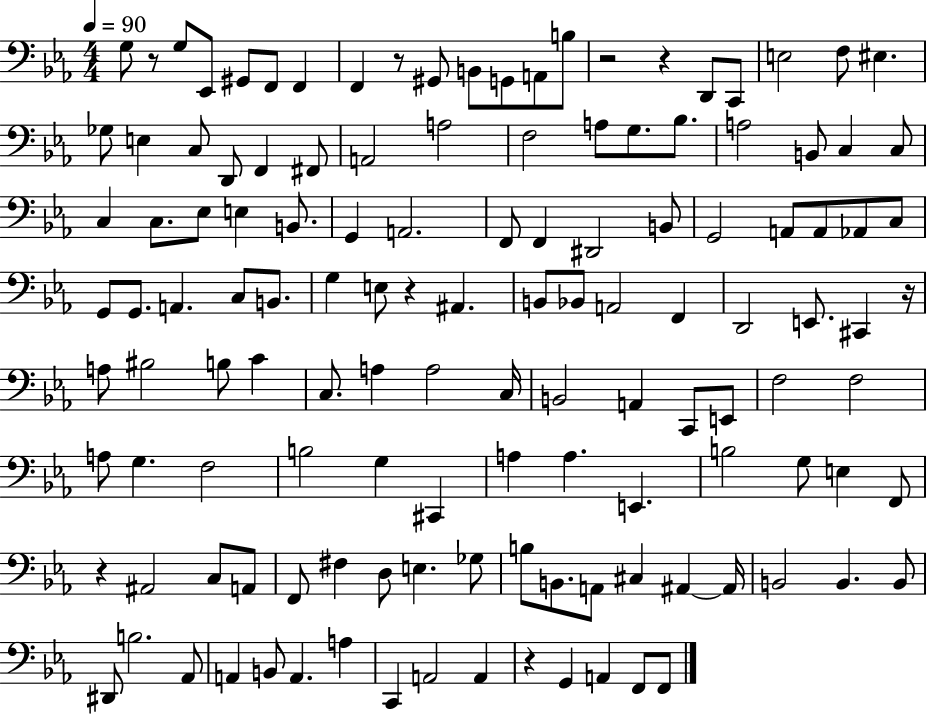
G3/e R/e G3/e Eb2/e G#2/e F2/e F2/q F2/q R/e G#2/e B2/e G2/e A2/e B3/e R/h R/q D2/e C2/e E3/h F3/e E#3/q. Gb3/e E3/q C3/e D2/e F2/q F#2/e A2/h A3/h F3/h A3/e G3/e. Bb3/e. A3/h B2/e C3/q C3/e C3/q C3/e. Eb3/e E3/q B2/e. G2/q A2/h. F2/e F2/q D#2/h B2/e G2/h A2/e A2/e Ab2/e C3/e G2/e G2/e. A2/q. C3/e B2/e. G3/q E3/e R/q A#2/q. B2/e Bb2/e A2/h F2/q D2/h E2/e. C#2/q R/s A3/e B#3/h B3/e C4/q C3/e. A3/q A3/h C3/s B2/h A2/q C2/e E2/e F3/h F3/h A3/e G3/q. F3/h B3/h G3/q C#2/q A3/q A3/q. E2/q. B3/h G3/e E3/q F2/e R/q A#2/h C3/e A2/e F2/e F#3/q D3/e E3/q. Gb3/e B3/e B2/e. A2/e C#3/q A#2/q A#2/s B2/h B2/q. B2/e D#2/e B3/h. Ab2/e A2/q B2/e A2/q. A3/q C2/q A2/h A2/q R/q G2/q A2/q F2/e F2/e